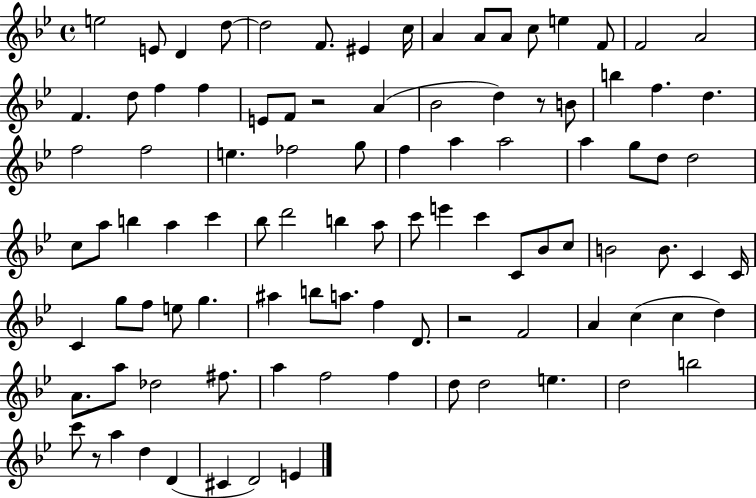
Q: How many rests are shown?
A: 4